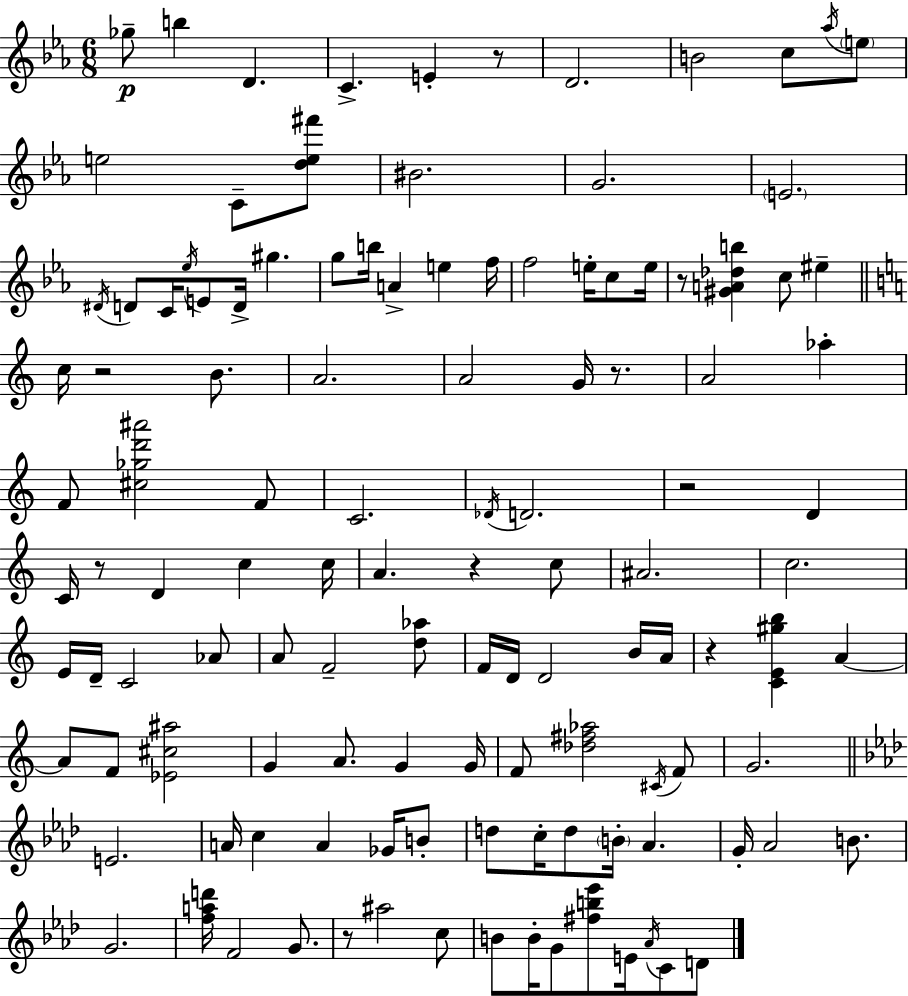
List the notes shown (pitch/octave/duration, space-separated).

Gb5/e B5/q D4/q. C4/q. E4/q R/e D4/h. B4/h C5/e {Ab5/s} E5/e E5/h C4/e [D5,E5,F#6]/e B#4/h. G4/h. E4/h. {D#4/s} D4/e C4/s {Eb5/s} E4/e D4/s G#5/q. G5/e B5/s A4/q E5/q F5/s F5/h E5/s C5/e E5/s R/e [G#4,A4,Db5,B5]/q C5/e E#5/q C5/s R/h B4/e. A4/h. A4/h G4/s R/e. A4/h Ab5/q F4/e [C#5,Gb5,D6,A#6]/h F4/e C4/h. {Db4/s} D4/h. R/h D4/q C4/s R/e D4/q C5/q C5/s A4/q. R/q C5/e A#4/h. C5/h. E4/s D4/s C4/h Ab4/e A4/e F4/h [D5,Ab5]/e F4/s D4/s D4/h B4/s A4/s R/q [C4,E4,G#5,B5]/q A4/q A4/e F4/e [Eb4,C#5,A#5]/h G4/q A4/e. G4/q G4/s F4/e [Db5,F#5,Ab5]/h {C#4/s} F4/e G4/h. E4/h. A4/s C5/q A4/q Gb4/s B4/e D5/e C5/s D5/e B4/s Ab4/q. G4/s Ab4/h B4/e. G4/h. [F5,A5,D6]/s F4/h G4/e. R/e A#5/h C5/e B4/e B4/s G4/e [F#5,B5,Eb6]/e E4/s {Ab4/s} C4/e D4/e